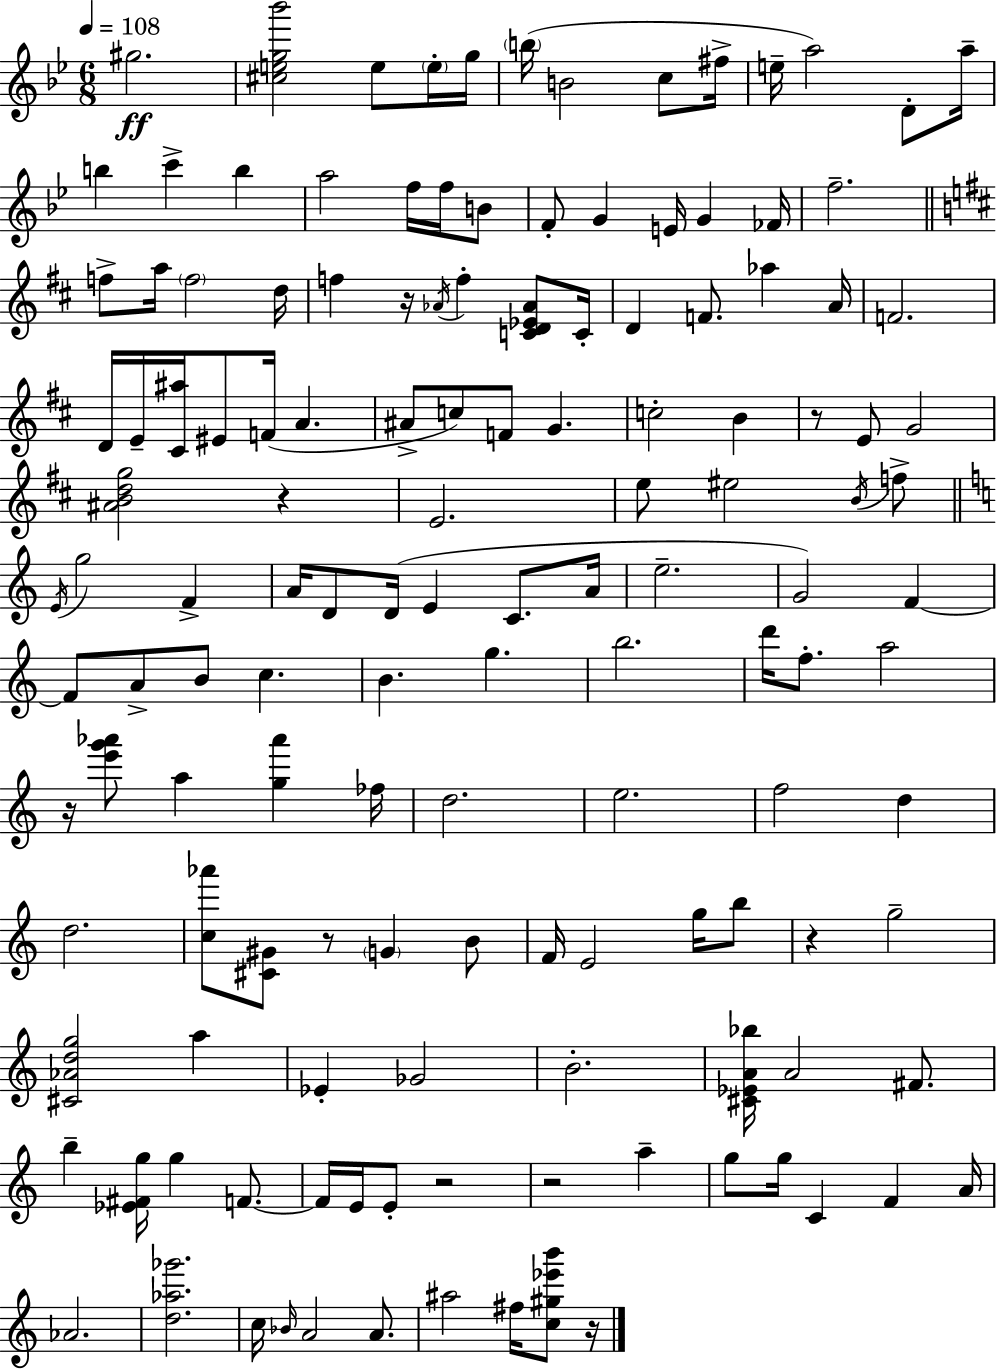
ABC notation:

X:1
T:
M:6/8
L:1/8
Q:1/4=108
K:Gm
!ff!^g6 | [^c=egb']4 =e .=e/2 g/2 | (=b/2 =B4 c !accent!^f/2 | !tenuto!=e/2 a4) .D !tenuto!a/2 |
=b2 !accent!c'2 =b2 | a4 f/2 f/2 =B | .F G2 =E/2 G2 _F/2 | !tenuto!f6 ||
K:Bm
!accent!=f a/2 =f4 d/2 | =f2 z/2 {/_A/2} .=f2 [=CD_E_A] .=C/2 | D2 =F3/2 _a2 =A/2 | =F6 |
D/2 !tenuto!E/2 [C^a]/2 ^E (=F/2 =A3 | !accent!^A =c) =F G3 | .=c4 B2 | z E G4 |
[^ABdg]4 z2 | E6 | e ^e4 {/B/2} !accent!=f ||
K:C
{/E/2} g4 !accent!F2 | A/2 D (D/2 E2 C3/2 A/2 | !tenuto!e6 | G4) F2- |
F !accent!A B c3 | B3 g3 | b6 | d'/2 .f3/2 a4 |
z/2 [e'g'_a'] =a2 [g_a']2 _f/2 | d6 | e6 | f4 d2 |
d6 | [c_a'] [^C^G] z =G2 B | F/2 E4 g/2 b | z2 !tenuto!g4 |
[^C_Adg]4 =a2 | ._E2 _G4 | .B6 | [^C_EA_b]/2 A4 ^F3/2 |
!tenuto!b2 [_E^Fg]/2 g2 =F3/2- | F/2 E/2 .E z4 | z4 !tenuto!a2 | g g/2 C2 F2 A/2 |
_A6 | [d_a_g']6 | c/2 {_B/2} A4 A3/2 | ^a4 ^f/2 [c^g_e'b'] z/2 |]